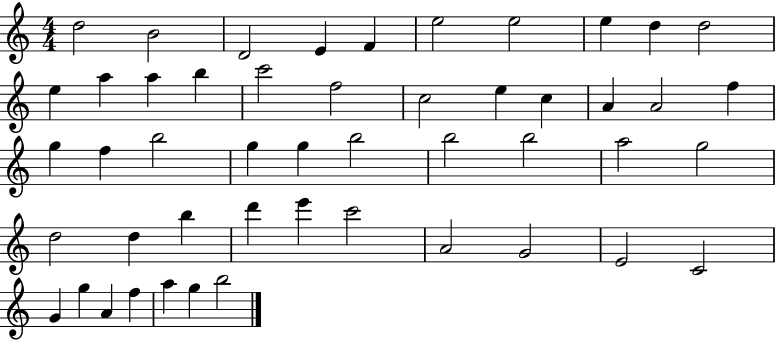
{
  \clef treble
  \numericTimeSignature
  \time 4/4
  \key c \major
  d''2 b'2 | d'2 e'4 f'4 | e''2 e''2 | e''4 d''4 d''2 | \break e''4 a''4 a''4 b''4 | c'''2 f''2 | c''2 e''4 c''4 | a'4 a'2 f''4 | \break g''4 f''4 b''2 | g''4 g''4 b''2 | b''2 b''2 | a''2 g''2 | \break d''2 d''4 b''4 | d'''4 e'''4 c'''2 | a'2 g'2 | e'2 c'2 | \break g'4 g''4 a'4 f''4 | a''4 g''4 b''2 | \bar "|."
}